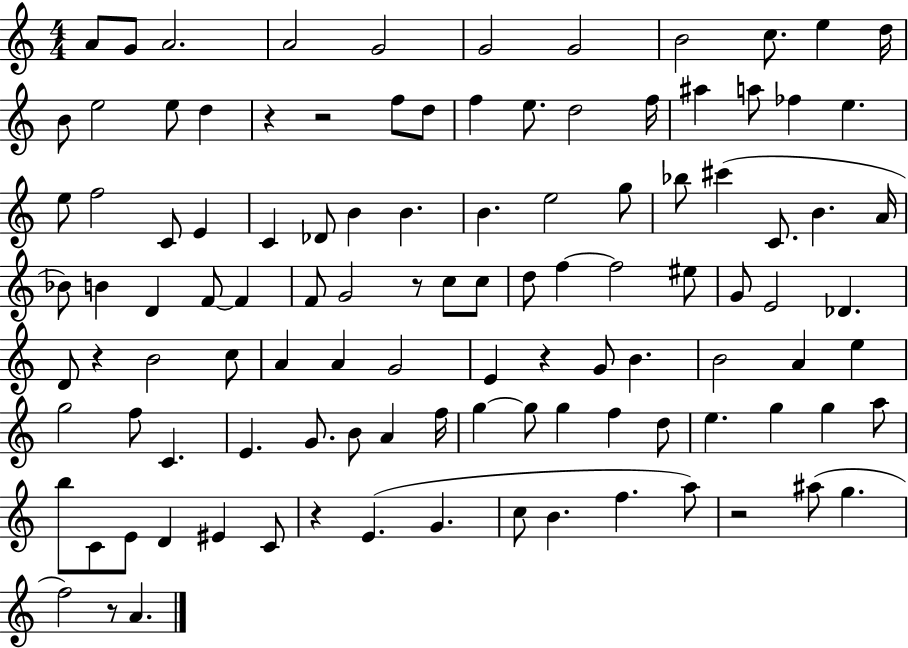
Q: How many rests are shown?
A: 8